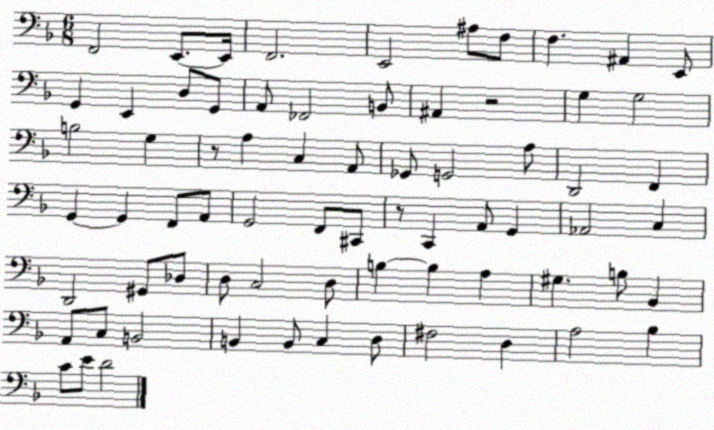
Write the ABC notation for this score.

X:1
T:
M:6/8
L:1/8
K:F clef=bass
F,,4 E,,3/2- E,,/2 | F,,6 | E,,4 ^A, F, | F,3 ^A,,2 E,, |
G,,2 E,,2 D, G,, | A,, _F,,4 =B,, | ^A,,2 z4 | G,2 G,4 |
=B,4 G,2 | z A,2 C,2 A,, | _G,, =G,,4 A, | D,,4 F,,2 |
G,,2- G,,2 F,, A,, | G,,4 F,, ^C,, | z C,,2 A,, G,,2 | _A,,4 C,2 |
D,,4 ^G,, _D, | D, C,4 D, | =B,2- =B,2 A,2 | ^G,3 =B, _B,,2 |
A,, C, =B,,4 | =B,,2 =B,, C,2 D, | ^F,4 D,2 | A,4 B,2 |
C E D4 |]